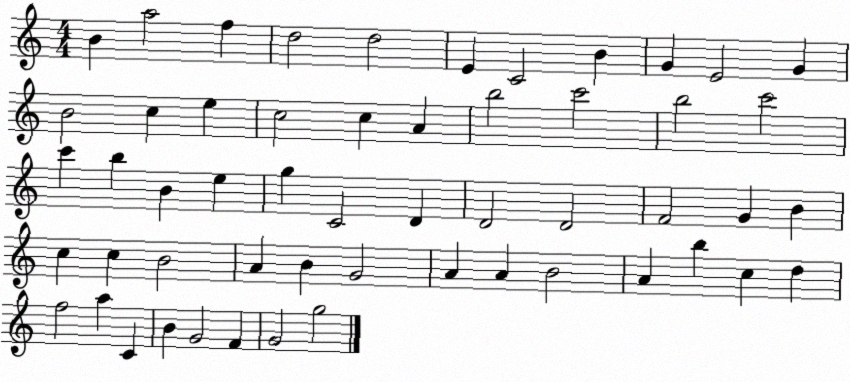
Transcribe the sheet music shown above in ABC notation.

X:1
T:
M:4/4
L:1/8
K:C
B2 a4 f2 | d4 d4 | E2 C4 B2 | G2 E4 G2 |
B4 c2 e2 | c4 c2 A2 | b4 c'4 | b4 c'4 |
c'2 b2 B2 e2 | g2 C4 D2 | D4 D4 | F4 G2 B2 |
c2 c2 B4 | A2 B2 G4 | A2 A2 B4 | A2 b2 c2 d2 |
f4 a2 C2 | B2 G4 F2 | G4 g4 |]